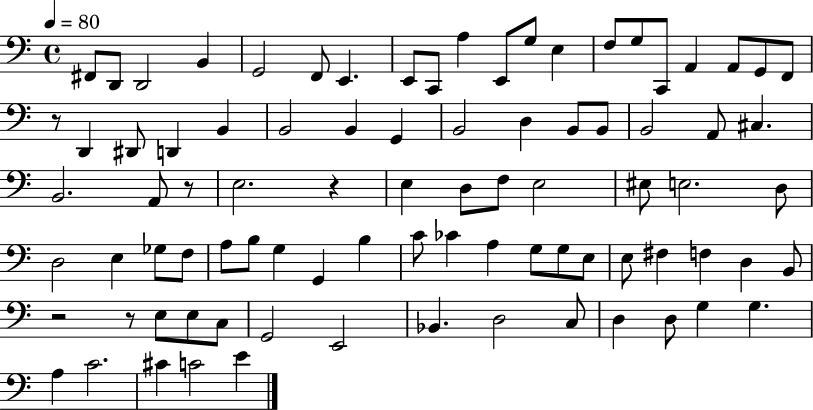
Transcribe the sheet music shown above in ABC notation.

X:1
T:
M:C
L:1/8
Q:1/4=80
K:C clef=bass
^F,, D,, D,,4 B,,2 | G,,4 F,, E,,3 | E,, C,, A,2 E,, G, E,2 | F, G, C,, A,,2 A,, G,, F,, |
z D,,2 ^D,, =D,,2 B,,2 | B,,4 B,,2 G,,2 | B,,4 D,2 B,, B,, | B,,4 A,, ^C,3 |
B,,6 A,, z | E,6 z2 | E,2 D, F, E,4 | ^E, =E,6 D, |
D,4 E,2 _G, F, | A, B, G,2 G,,2 B,2 | C _C2 A,2 G, G, E, | E, ^F,2 =F,2 D,2 B,, |
z4 z E, E, C, | G,,4 E,,4 | _B,,3 D,4 C, | D,2 D, G,2 G,3 |
A,2 C6 | ^C2 =C4 E2 |]